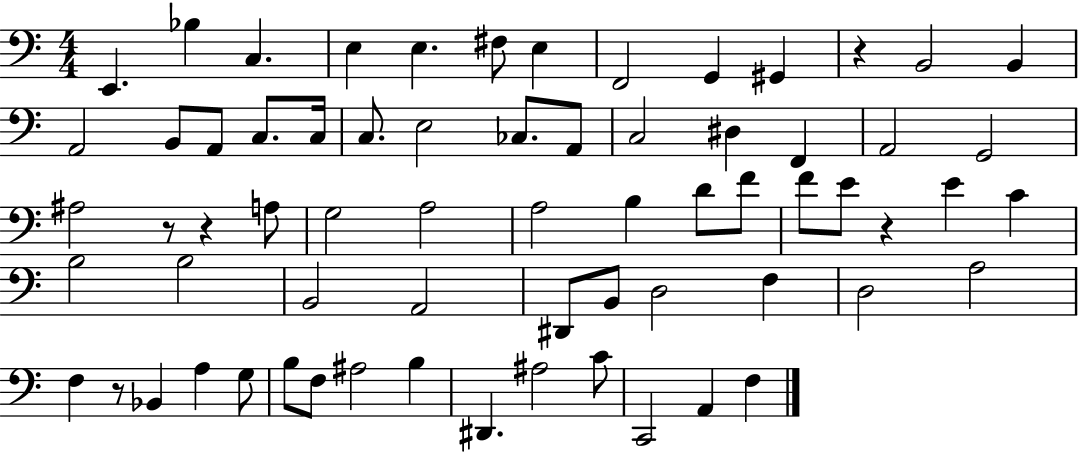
X:1
T:
M:4/4
L:1/8
K:C clef=bass
E,,3 _B,2 C,3 | E,2 E,3 ^F, E,2 | F,,4 G,,2 ^G,,2 | z2 B,,4 B,,2 |
A,,4 B,, A,, C,3/2 C,/2 | C,3/2 E,4 _C,3/2 A,, | C,4 ^D,2 F,,2 | A,,4 G,,4 |
^A,4 z z2 =A, | G,4 A,4 | A,4 B,2 D F | F E z2 E2 C2 |
B,4 B,4 | B,,4 A,,4 | ^D,, B,, =D,4 F,2 | D,4 A,4 |
F,2 z _B,,2 A,2 G, | B, F, ^A,4 B,2 | ^D,,3 ^A,4 C | C,,4 A,,2 F,2 |]